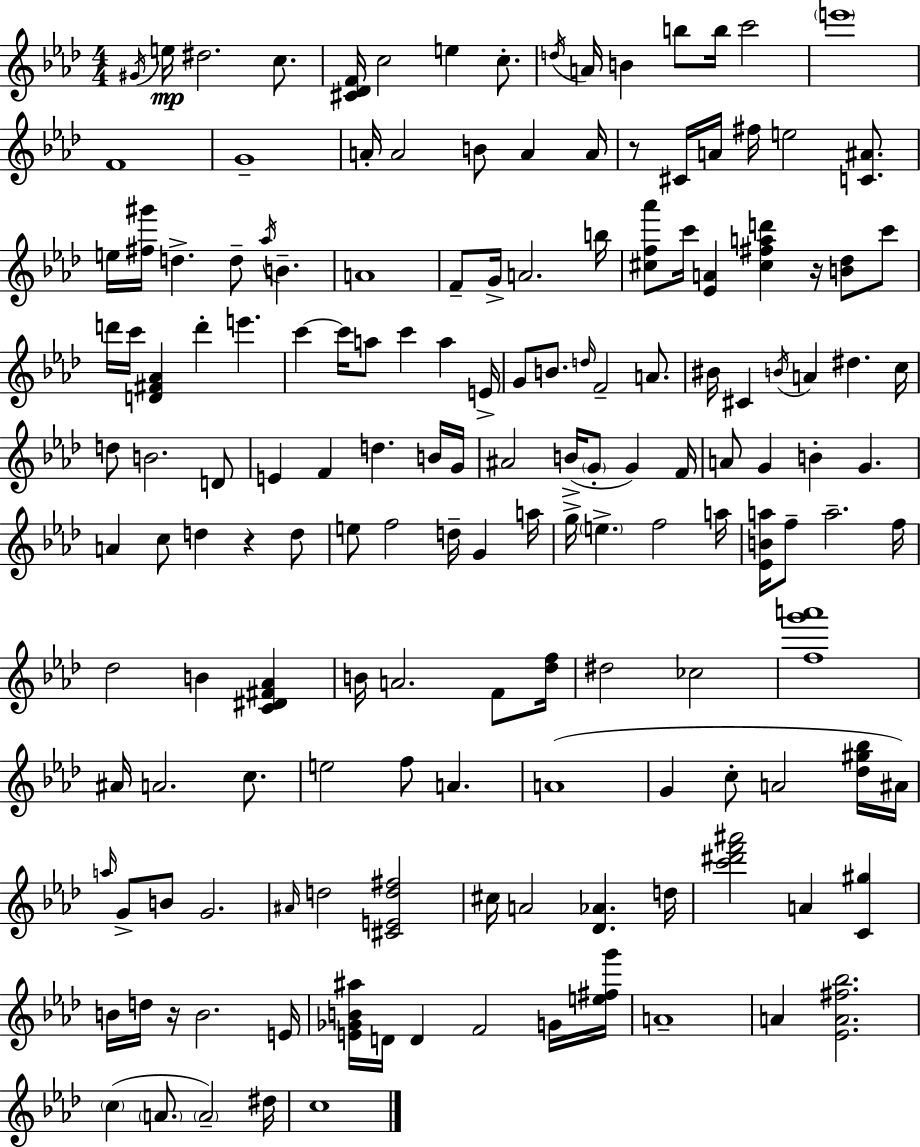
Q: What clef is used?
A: treble